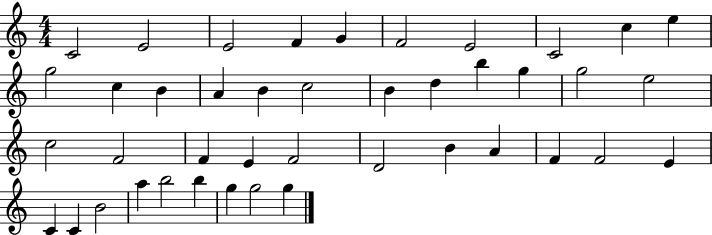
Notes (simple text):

C4/h E4/h E4/h F4/q G4/q F4/h E4/h C4/h C5/q E5/q G5/h C5/q B4/q A4/q B4/q C5/h B4/q D5/q B5/q G5/q G5/h E5/h C5/h F4/h F4/q E4/q F4/h D4/h B4/q A4/q F4/q F4/h E4/q C4/q C4/q B4/h A5/q B5/h B5/q G5/q G5/h G5/q